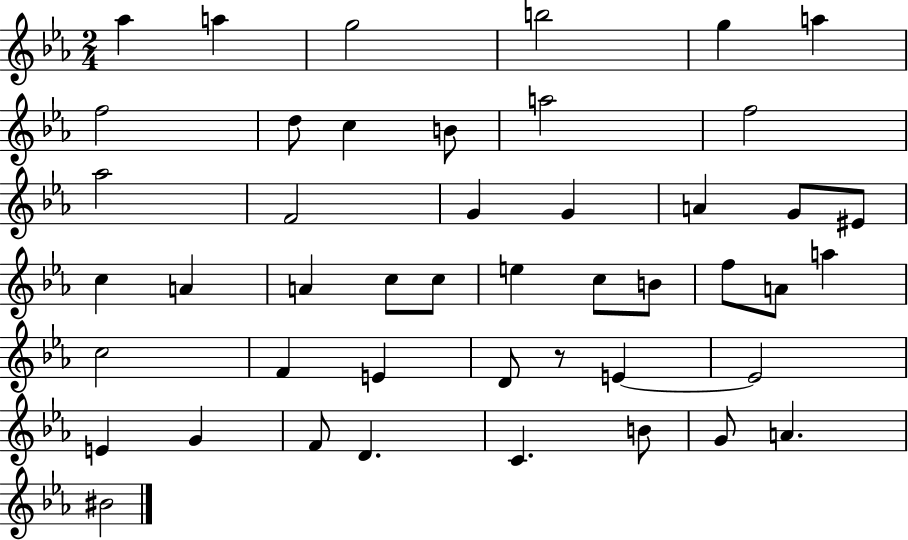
X:1
T:
M:2/4
L:1/8
K:Eb
a2 =a2 | g4 | =b4 | g2 =a2 |
f4 | d c2 =B | =a4 | f4 |
a4 | F4 | G2 G2 | =A2 G ^E |
c2 =A2 | =A2 c c | =e2 c =B | f =A =a2 |
c4 | F2 =E2 | D z =E2- | =E4 |
=E2 G2 | F D3 | C3 =B | G =A3 |
^B4 |]